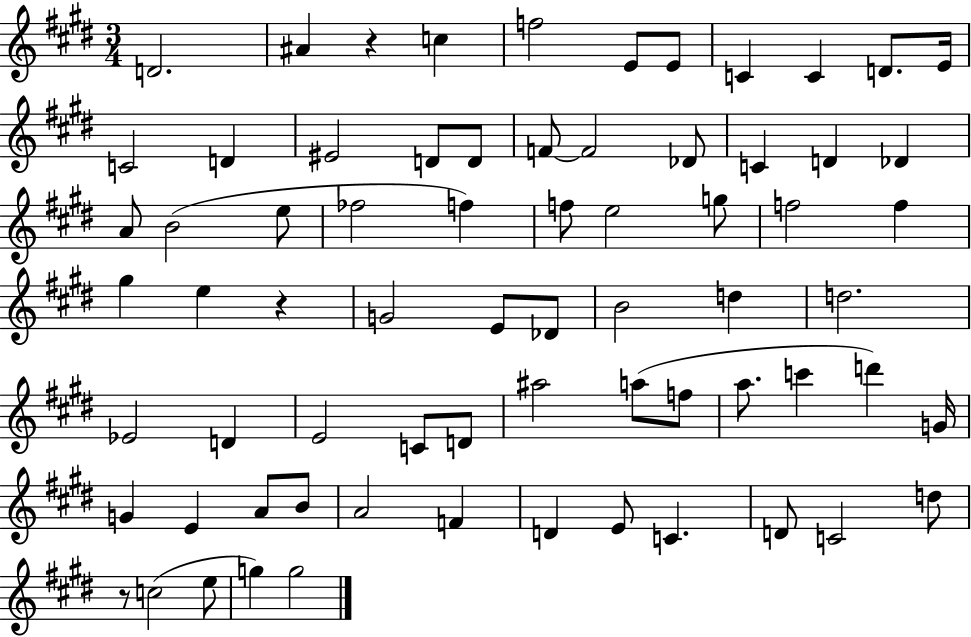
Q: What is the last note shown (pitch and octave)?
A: G5